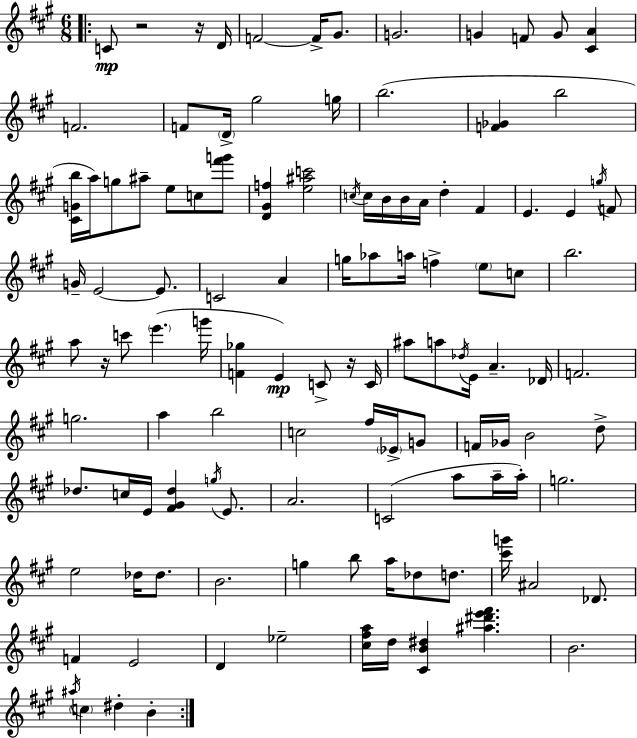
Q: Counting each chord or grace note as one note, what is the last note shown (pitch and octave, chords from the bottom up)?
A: B4